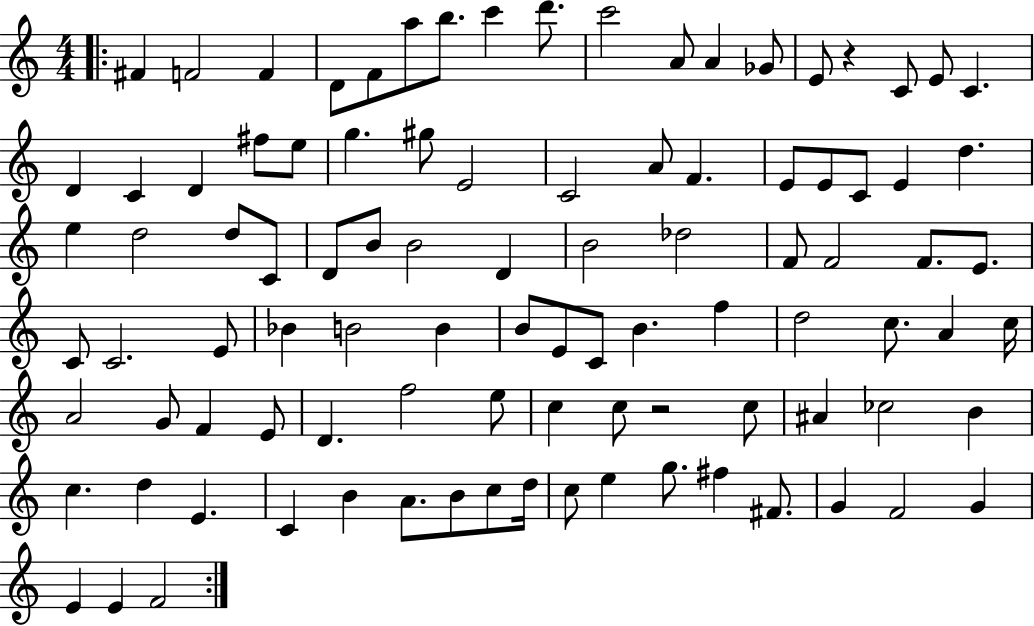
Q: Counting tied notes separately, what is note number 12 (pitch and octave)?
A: A4